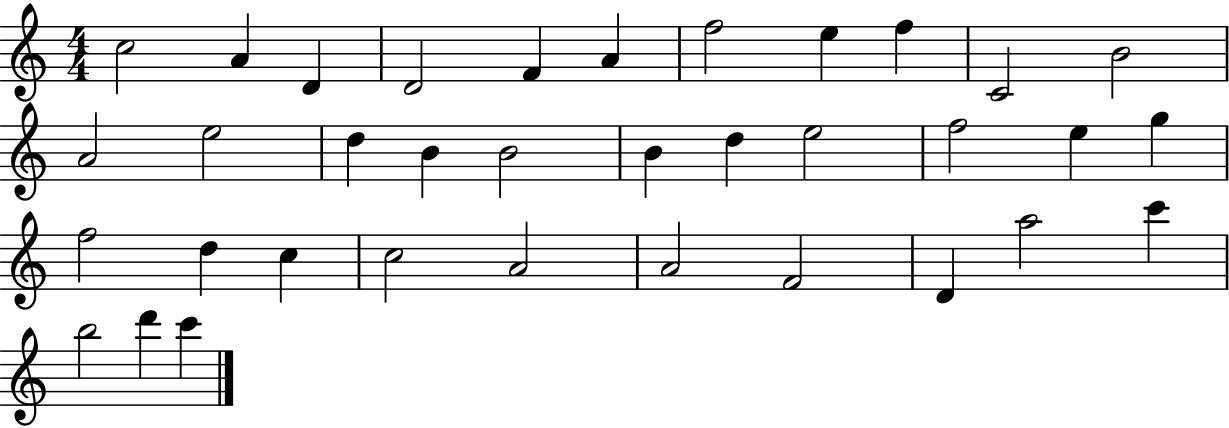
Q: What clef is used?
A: treble